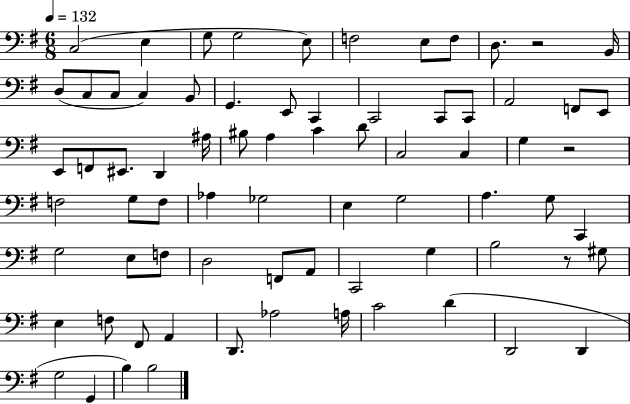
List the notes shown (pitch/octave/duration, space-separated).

C3/h E3/q G3/e G3/h E3/e F3/h E3/e F3/e D3/e. R/h B2/s D3/e C3/e C3/e C3/q B2/e G2/q. E2/e C2/q C2/h C2/e C2/e A2/h F2/e E2/e E2/e F2/e E#2/e. D2/q A#3/s B#3/e A3/q C4/q D4/e C3/h C3/q G3/q R/h F3/h G3/e F3/e Ab3/q Gb3/h E3/q G3/h A3/q. G3/e C2/q G3/h E3/e F3/e D3/h F2/e A2/e C2/h G3/q B3/h R/e G#3/e E3/q F3/e F#2/e A2/q D2/e. Ab3/h A3/s C4/h D4/q D2/h D2/q G3/h G2/q B3/q B3/h